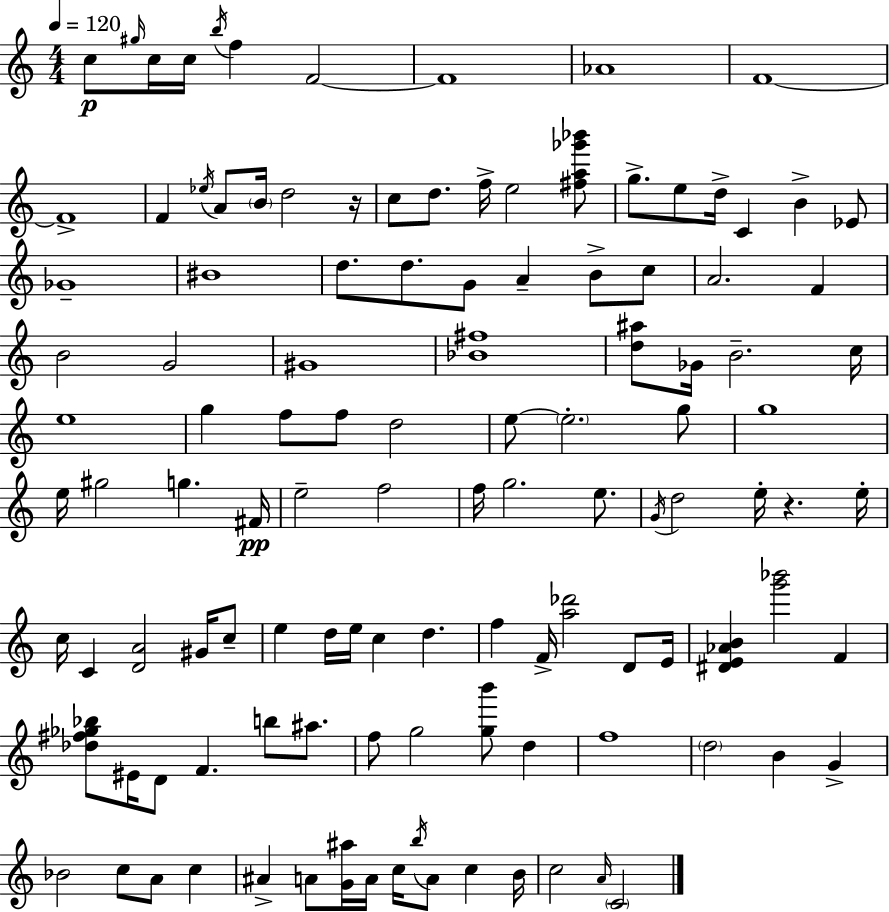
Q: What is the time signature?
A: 4/4